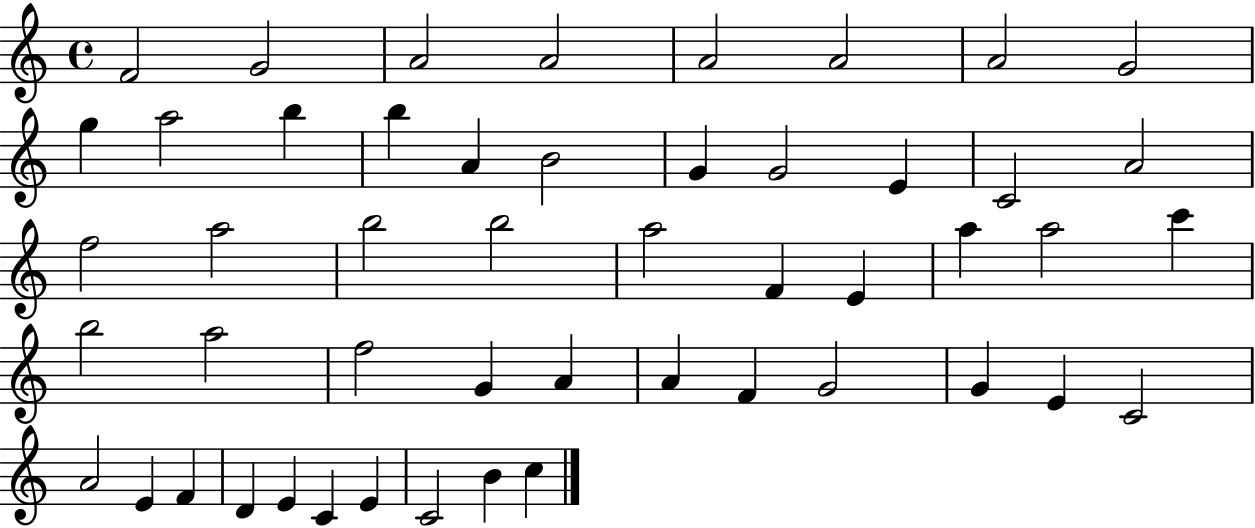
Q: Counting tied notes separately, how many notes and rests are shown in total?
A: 50